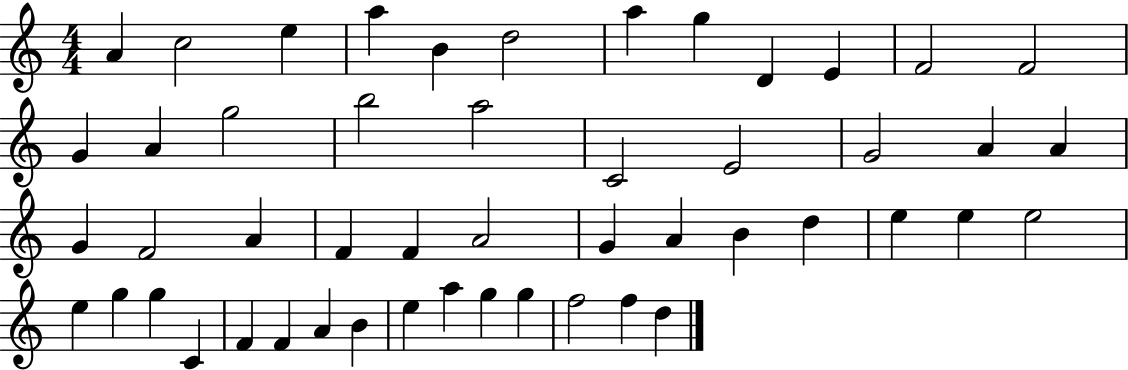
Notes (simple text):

A4/q C5/h E5/q A5/q B4/q D5/h A5/q G5/q D4/q E4/q F4/h F4/h G4/q A4/q G5/h B5/h A5/h C4/h E4/h G4/h A4/q A4/q G4/q F4/h A4/q F4/q F4/q A4/h G4/q A4/q B4/q D5/q E5/q E5/q E5/h E5/q G5/q G5/q C4/q F4/q F4/q A4/q B4/q E5/q A5/q G5/q G5/q F5/h F5/q D5/q